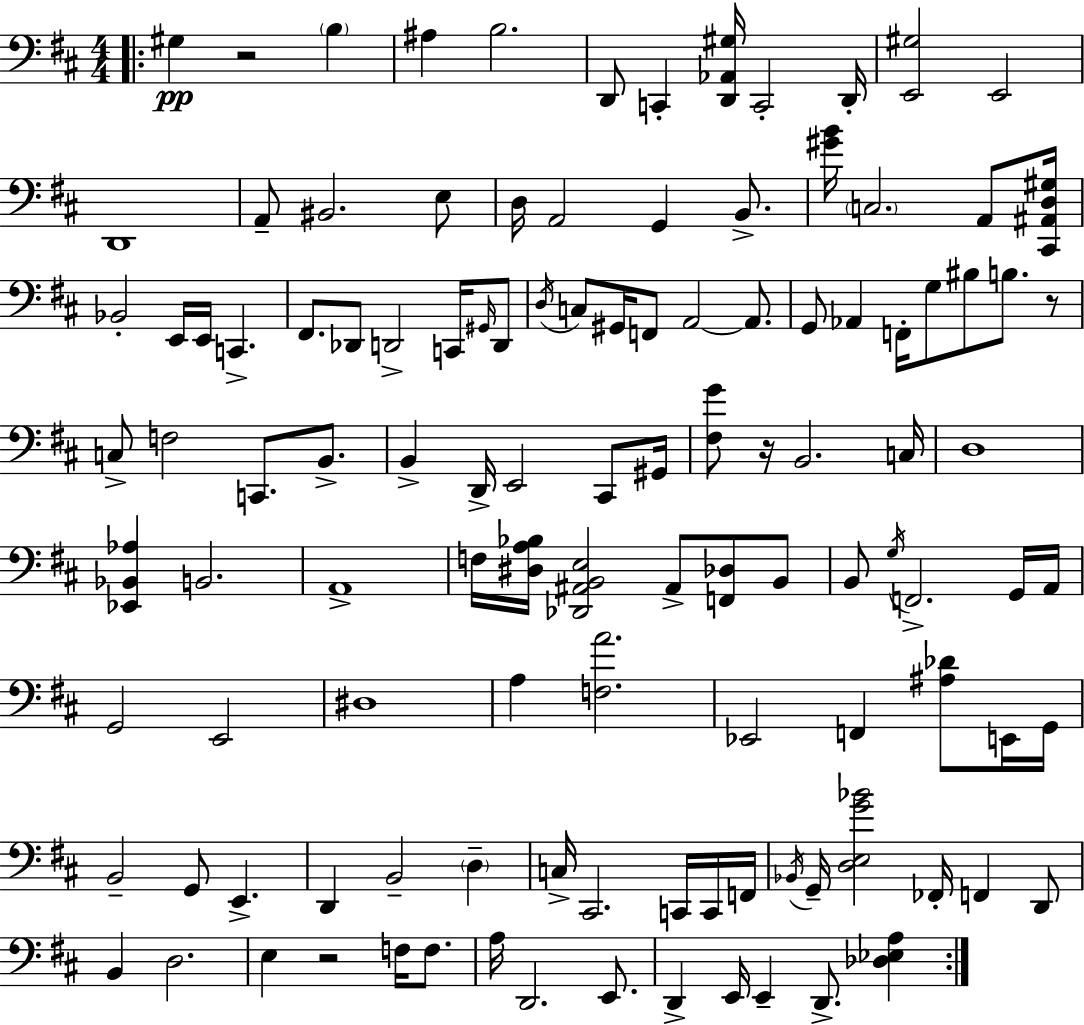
{
  \clef bass
  \numericTimeSignature
  \time 4/4
  \key d \major
  \repeat volta 2 { \bar ".|:" gis4\pp r2 \parenthesize b4 | ais4 b2. | d,8 c,4-. <d, aes, gis>16 c,2-. d,16-. | <e, gis>2 e,2 | \break d,1 | a,8-- bis,2. e8 | d16 a,2 g,4 b,8.-> | <gis' b'>16 \parenthesize c2. a,8 <cis, ais, d gis>16 | \break bes,2-. e,16 e,16 c,4.-> | fis,8. des,8 d,2-> c,16 \grace { gis,16 } d,8 | \acciaccatura { d16 } c8 gis,16 f,8 a,2~ a,8. | g,8 aes,4 f,16-. g8 bis8 b8. r8 | \break c8-> f2 c,8. b,8.-> | b,4-> d,16-> e,2 cis,8 gis,16 | <fis g'>8 r16 b,2. c16 | d1 | \break <ees, bes, aes>4 b,2. | a,1-> | f16 <dis a bes>16 <des, ais, b, e>2 ais,8-> <f, des>8 b,8 | b,8 \acciaccatura { g16 } f,2.-> g,16 a,16 | \break g,2 e,2 | dis1 | a4 <f a'>2. | ees,2 f,4 <ais des'>8 e,16 g,16 | \break b,2-- g,8 e,4.-> | d,4 b,2-- \parenthesize d4-- | c16-> cis,2. c,16 c,16 f,16 | \acciaccatura { bes,16 } g,16-- <d e g' bes'>2 fes,16-. f,4 d,8 | \break b,4 d2. | e4 r2 f16 f8. | a16 d,2. e,8. | d,4-> e,16 e,4-- d,8.-> <des ees a>4 | \break }
}